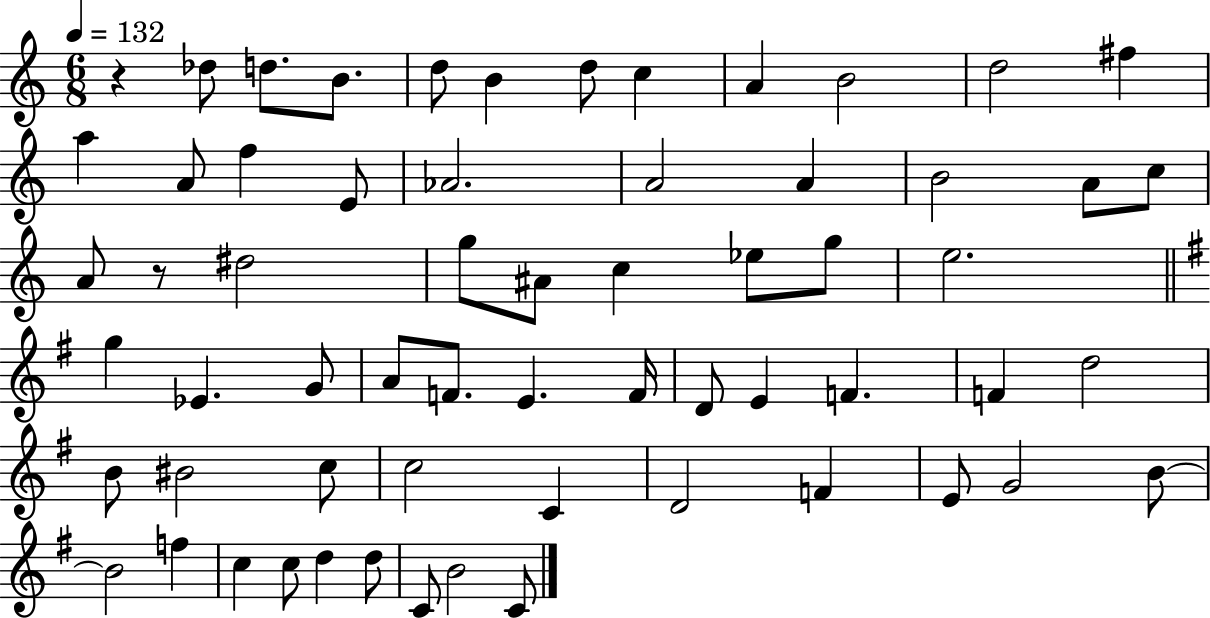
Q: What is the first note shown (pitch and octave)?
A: Db5